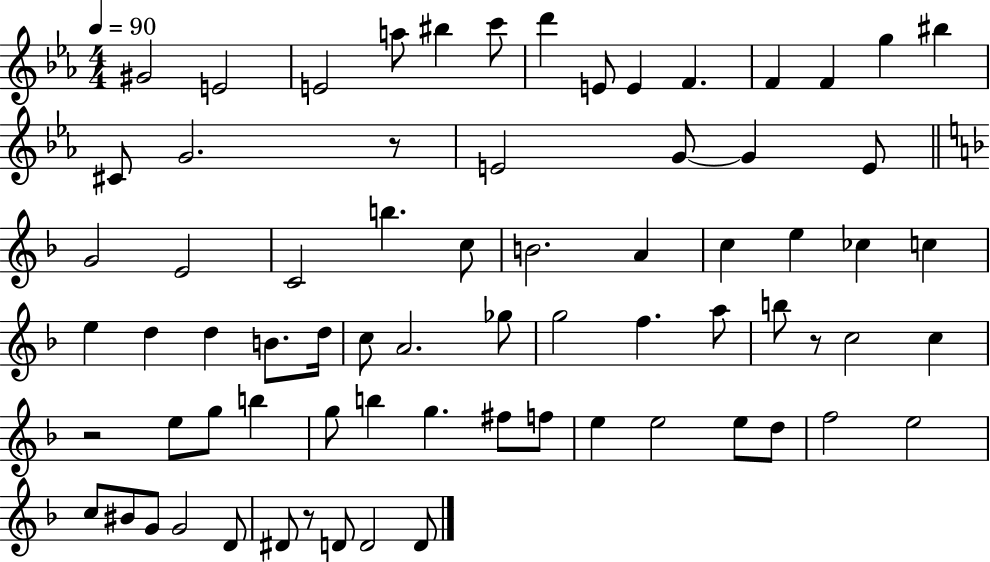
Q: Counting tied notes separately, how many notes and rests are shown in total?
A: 72